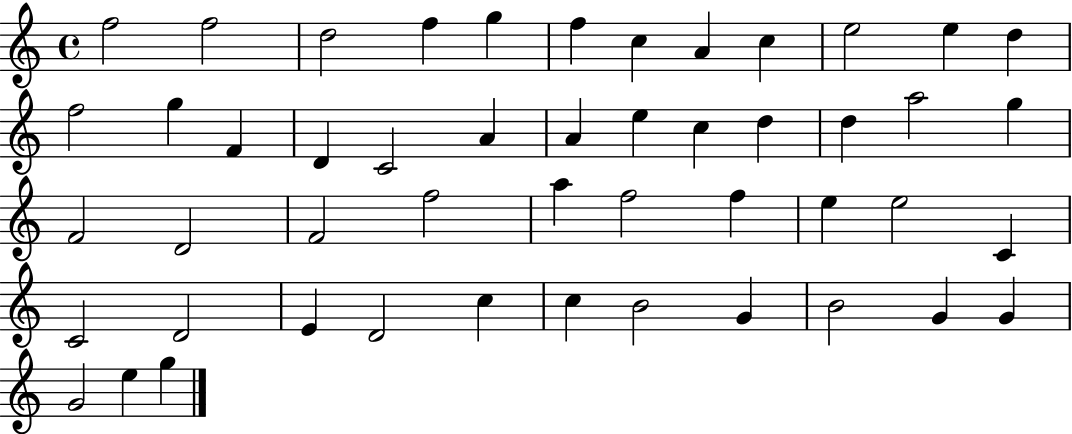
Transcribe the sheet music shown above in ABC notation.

X:1
T:
M:C
L:1/8
K:C
f4 f4 | d4 f2 g2 | f2 c2 A2 c2 | e4 e2 d2 |
f4 g2 F2 | D2 C4 A2 | A2 e2 c2 d2 | d2 a4 g2 |
F4 D4 | F4 f4 | a2 f4 f2 | e2 e4 C2 |
C4 D4 | E2 D4 c2 | c2 B4 G2 | B4 G2 G2 |
G4 e2 g2 |]